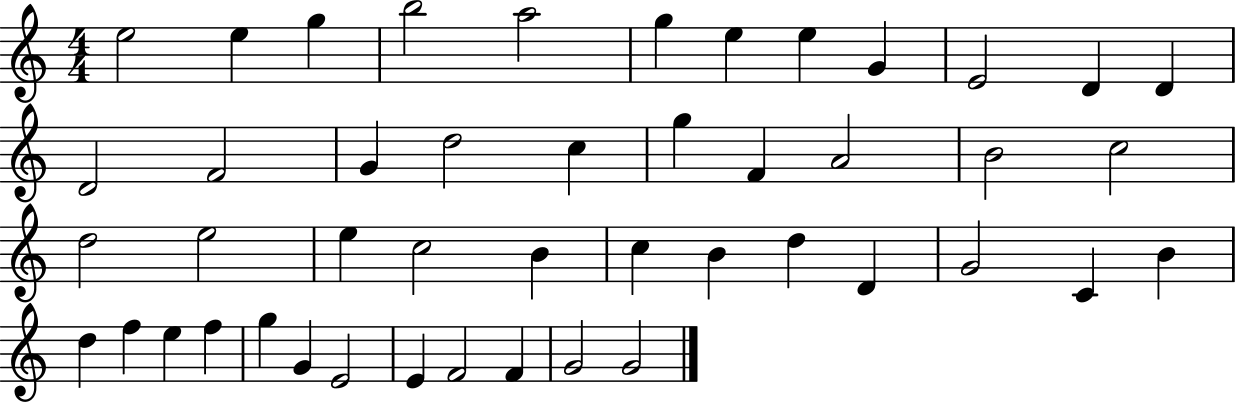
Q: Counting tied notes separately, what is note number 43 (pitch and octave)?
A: F4